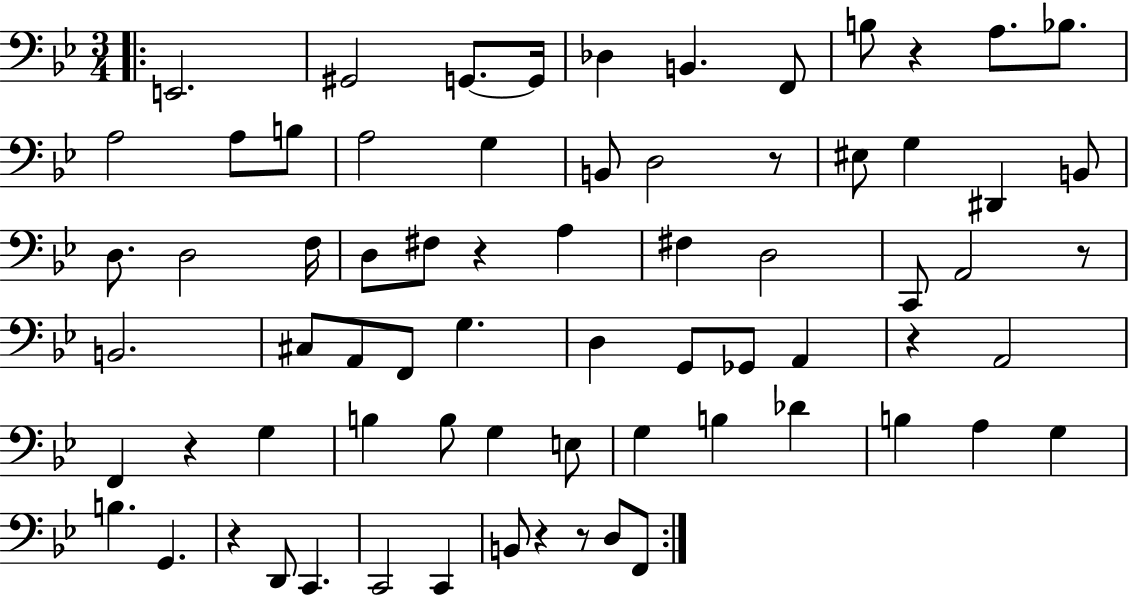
E2/h. G#2/h G2/e. G2/s Db3/q B2/q. F2/e B3/e R/q A3/e. Bb3/e. A3/h A3/e B3/e A3/h G3/q B2/e D3/h R/e E#3/e G3/q D#2/q B2/e D3/e. D3/h F3/s D3/e F#3/e R/q A3/q F#3/q D3/h C2/e A2/h R/e B2/h. C#3/e A2/e F2/e G3/q. D3/q G2/e Gb2/e A2/q R/q A2/h F2/q R/q G3/q B3/q B3/e G3/q E3/e G3/q B3/q Db4/q B3/q A3/q G3/q B3/q. G2/q. R/q D2/e C2/q. C2/h C2/q B2/e R/q R/e D3/e F2/e